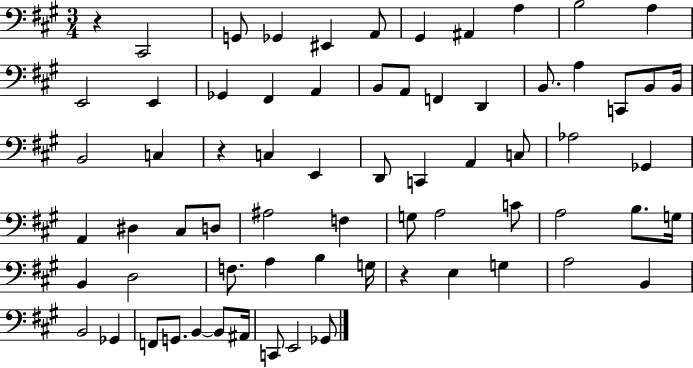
{
  \clef bass
  \numericTimeSignature
  \time 3/4
  \key a \major
  r4 cis,2 | g,8 ges,4 eis,4 a,8 | gis,4 ais,4 a4 | b2 a4 | \break e,2 e,4 | ges,4 fis,4 a,4 | b,8 a,8 f,4 d,4 | b,8. a4 c,8 b,8 b,16 | \break b,2 c4 | r4 c4 e,4 | d,8 c,4 a,4 c8 | aes2 ges,4 | \break a,4 dis4 cis8 d8 | ais2 f4 | g8 a2 c'8 | a2 b8. g16 | \break b,4 d2 | f8. a4 b4 g16 | r4 e4 g4 | a2 b,4 | \break b,2 ges,4 | f,8 g,8. b,4~ b,8 ais,16 | c,8 e,2 ges,8 | \bar "|."
}